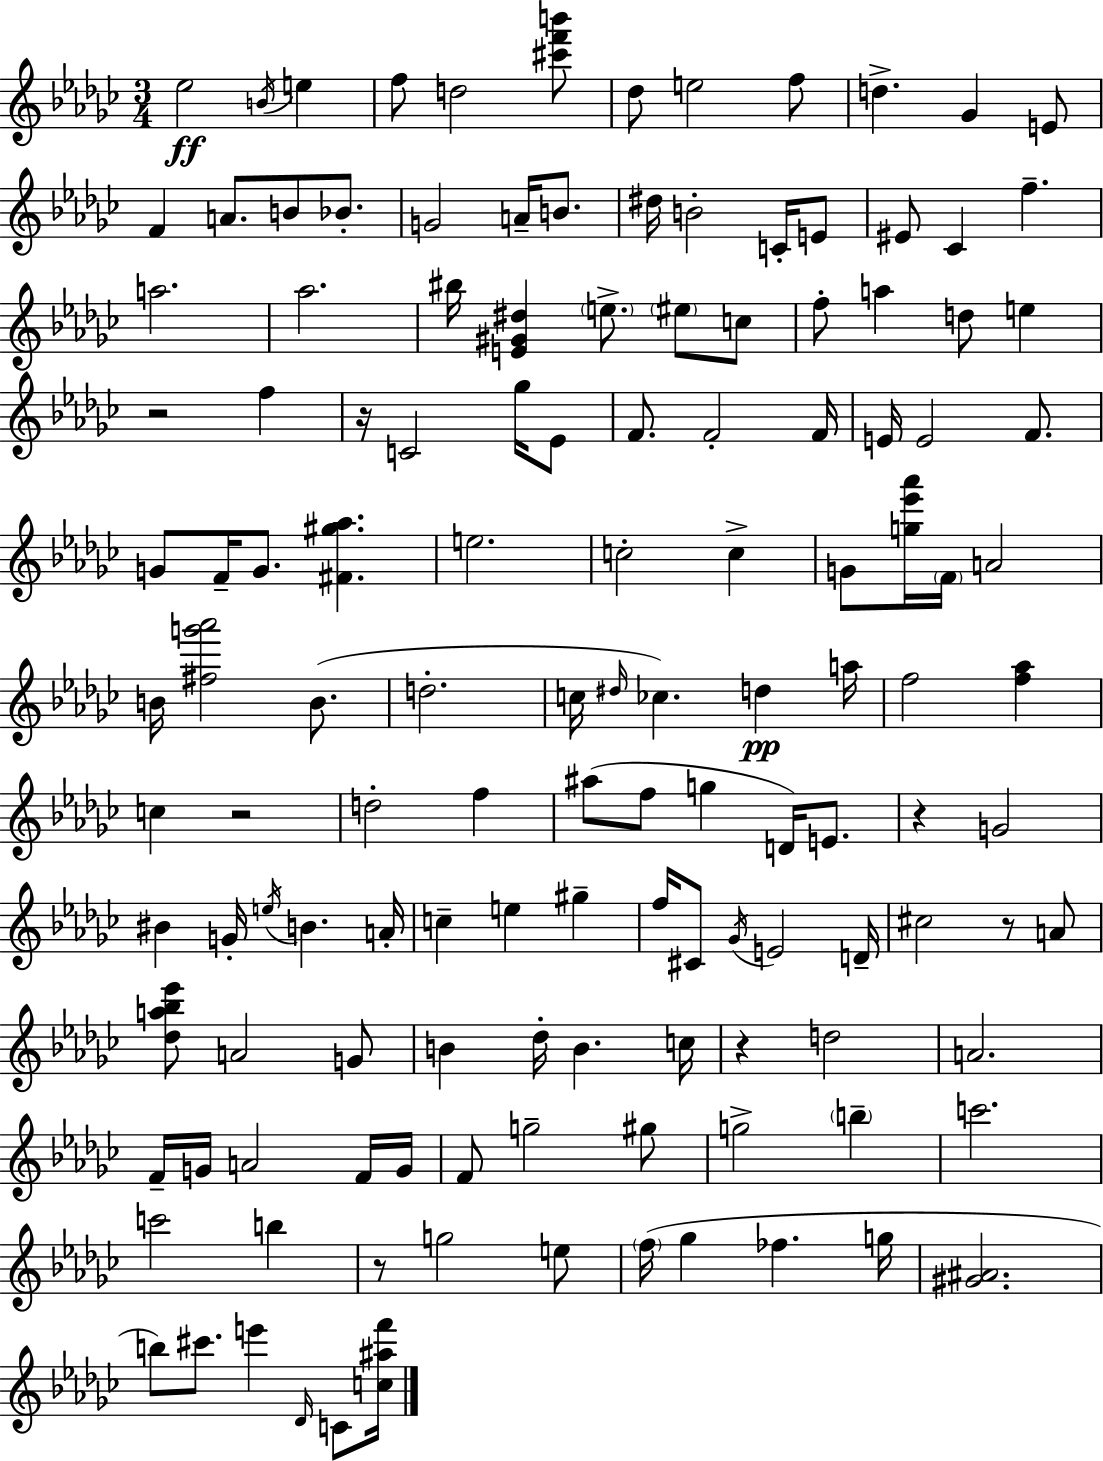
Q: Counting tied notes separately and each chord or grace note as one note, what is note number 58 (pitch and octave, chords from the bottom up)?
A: A4